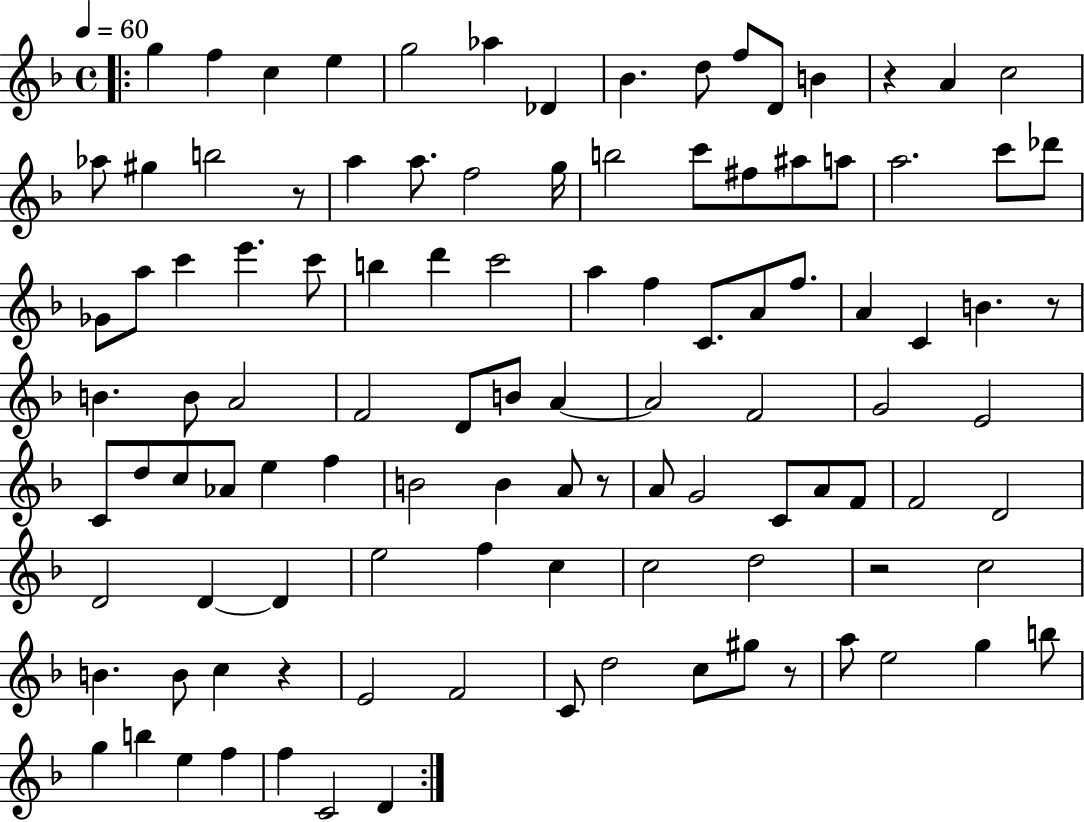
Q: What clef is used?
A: treble